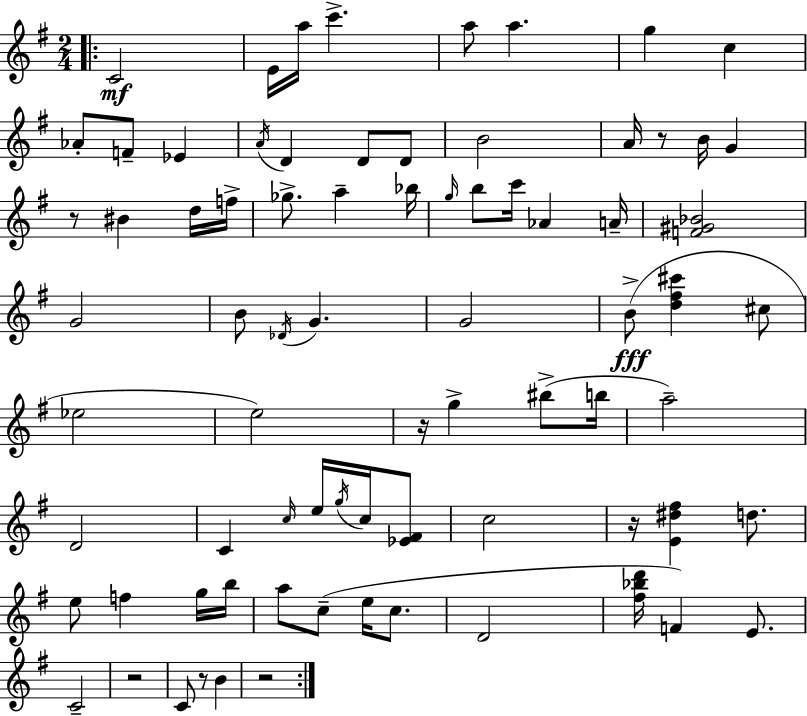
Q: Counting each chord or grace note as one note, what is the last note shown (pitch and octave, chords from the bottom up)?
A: B4